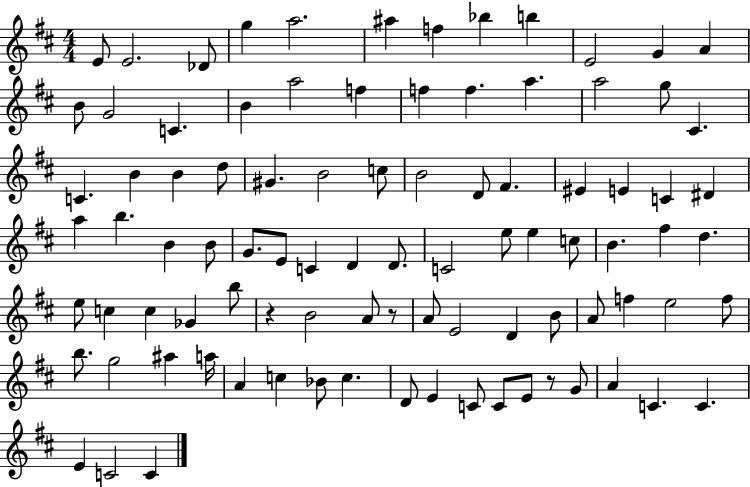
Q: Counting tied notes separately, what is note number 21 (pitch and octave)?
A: A5